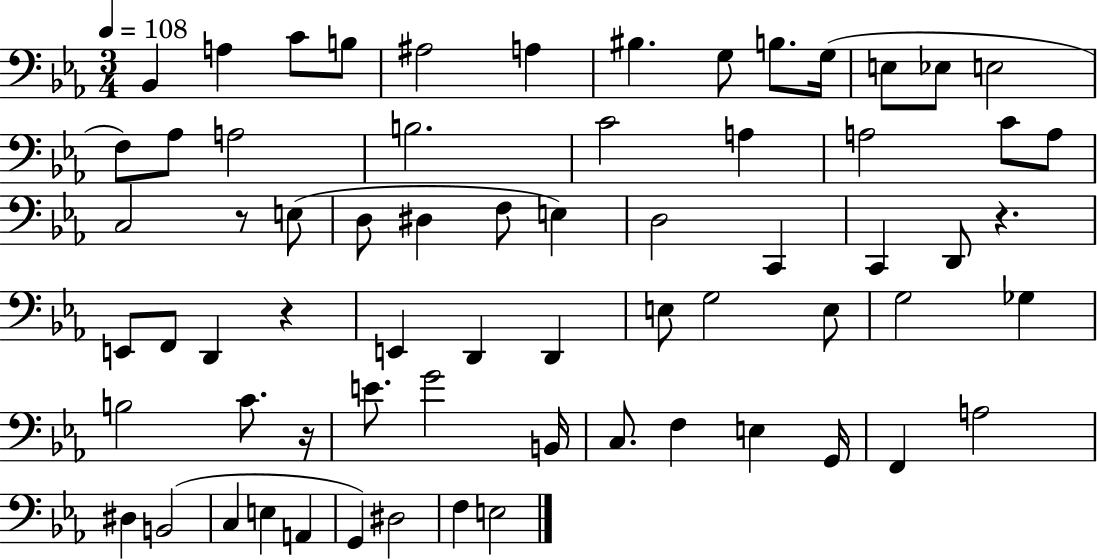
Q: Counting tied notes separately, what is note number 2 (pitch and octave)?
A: A3